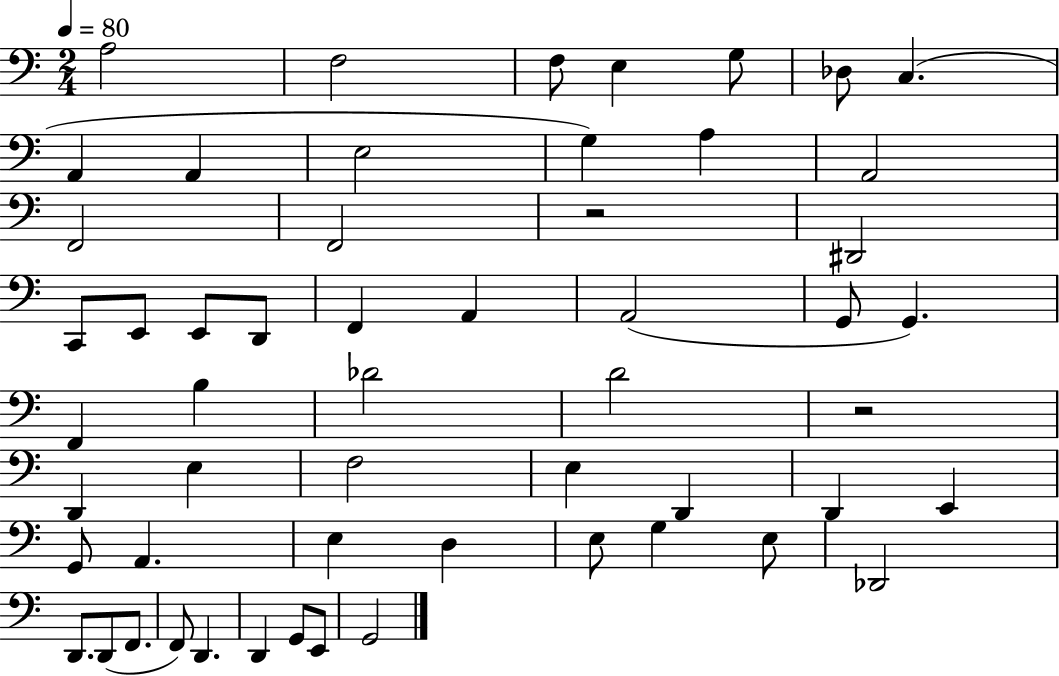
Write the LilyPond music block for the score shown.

{
  \clef bass
  \numericTimeSignature
  \time 2/4
  \key c \major
  \tempo 4 = 80
  a2 | f2 | f8 e4 g8 | des8 c4.( | \break a,4 a,4 | e2 | g4) a4 | a,2 | \break f,2 | f,2 | r2 | dis,2 | \break c,8 e,8 e,8 d,8 | f,4 a,4 | a,2( | g,8 g,4.) | \break f,4 b4 | des'2 | d'2 | r2 | \break d,4 e4 | f2 | e4 d,4 | d,4 e,4 | \break g,8 a,4. | e4 d4 | e8 g4 e8 | des,2 | \break d,8. d,8( f,8. | f,8) d,4. | d,4 g,8 e,8 | g,2 | \break \bar "|."
}